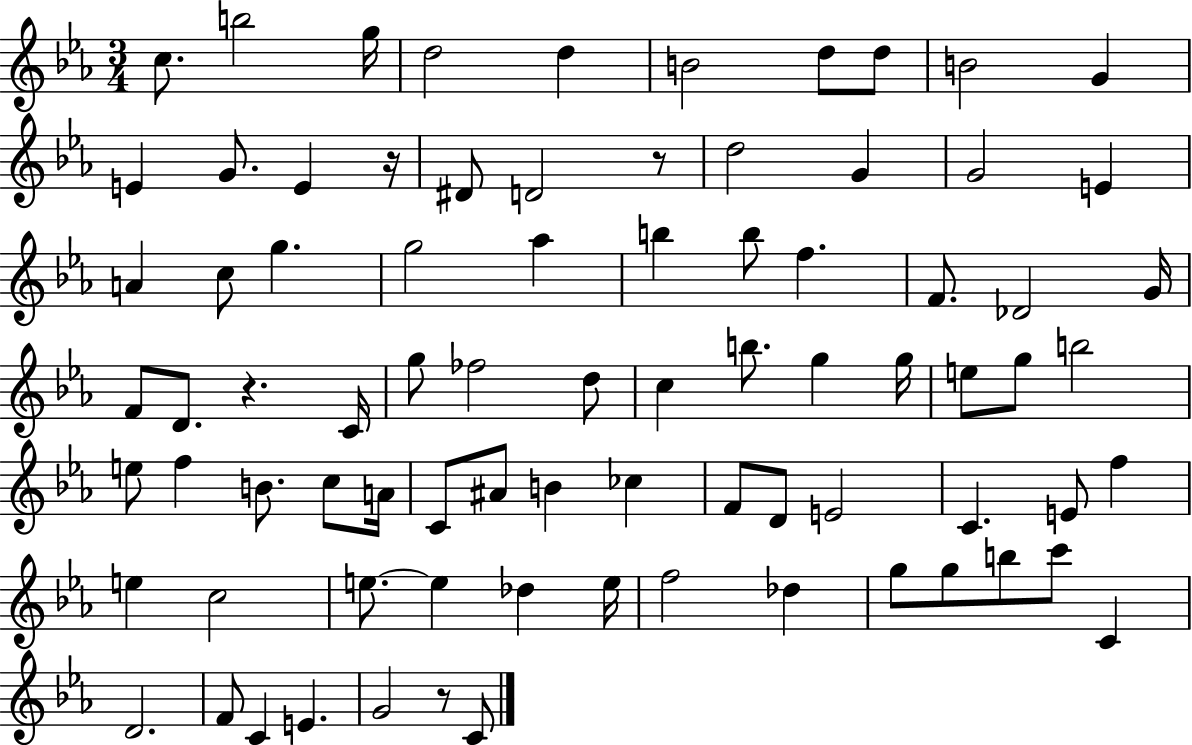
{
  \clef treble
  \numericTimeSignature
  \time 3/4
  \key ees \major
  c''8. b''2 g''16 | d''2 d''4 | b'2 d''8 d''8 | b'2 g'4 | \break e'4 g'8. e'4 r16 | dis'8 d'2 r8 | d''2 g'4 | g'2 e'4 | \break a'4 c''8 g''4. | g''2 aes''4 | b''4 b''8 f''4. | f'8. des'2 g'16 | \break f'8 d'8. r4. c'16 | g''8 fes''2 d''8 | c''4 b''8. g''4 g''16 | e''8 g''8 b''2 | \break e''8 f''4 b'8. c''8 a'16 | c'8 ais'8 b'4 ces''4 | f'8 d'8 e'2 | c'4. e'8 f''4 | \break e''4 c''2 | e''8.~ e''4 des''4 e''16 | f''2 des''4 | g''8 g''8 b''8 c'''8 c'4 | \break d'2. | f'8 c'4 e'4. | g'2 r8 c'8 | \bar "|."
}